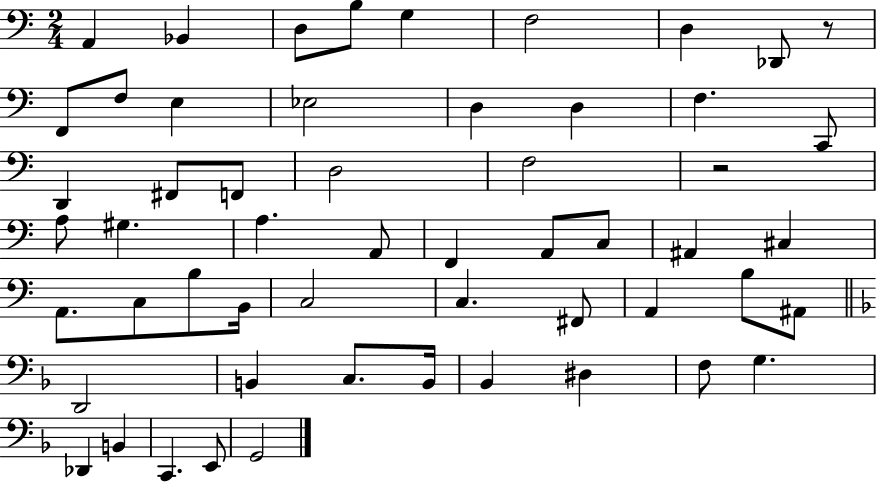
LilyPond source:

{
  \clef bass
  \numericTimeSignature
  \time 2/4
  \key c \major
  a,4 bes,4 | d8 b8 g4 | f2 | d4 des,8 r8 | \break f,8 f8 e4 | ees2 | d4 d4 | f4. c,8 | \break d,4 fis,8 f,8 | d2 | f2 | r2 | \break a8 gis4. | a4. a,8 | f,4 a,8 c8 | ais,4 cis4 | \break a,8. c8 b8 b,16 | c2 | c4. fis,8 | a,4 b8 ais,8 | \break \bar "||" \break \key f \major d,2 | b,4 c8. b,16 | bes,4 dis4 | f8 g4. | \break des,4 b,4 | c,4. e,8 | g,2 | \bar "|."
}